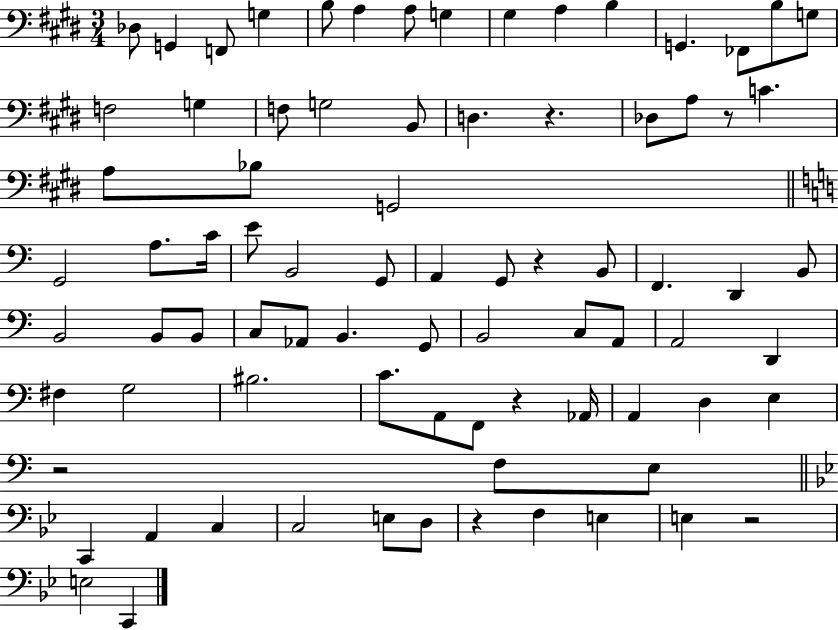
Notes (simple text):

Db3/e G2/q F2/e G3/q B3/e A3/q A3/e G3/q G#3/q A3/q B3/q G2/q. Fb2/e B3/e G3/e F3/h G3/q F3/e G3/h B2/e D3/q. R/q. Db3/e A3/e R/e C4/q. A3/e Bb3/e G2/h G2/h A3/e. C4/s E4/e B2/h G2/e A2/q G2/e R/q B2/e F2/q. D2/q B2/e B2/h B2/e B2/e C3/e Ab2/e B2/q. G2/e B2/h C3/e A2/e A2/h D2/q F#3/q G3/h B#3/h. C4/e. A2/e F2/e R/q Ab2/s A2/q D3/q E3/q R/h F3/e E3/e C2/q A2/q C3/q C3/h E3/e D3/e R/q F3/q E3/q E3/q R/h E3/h C2/q